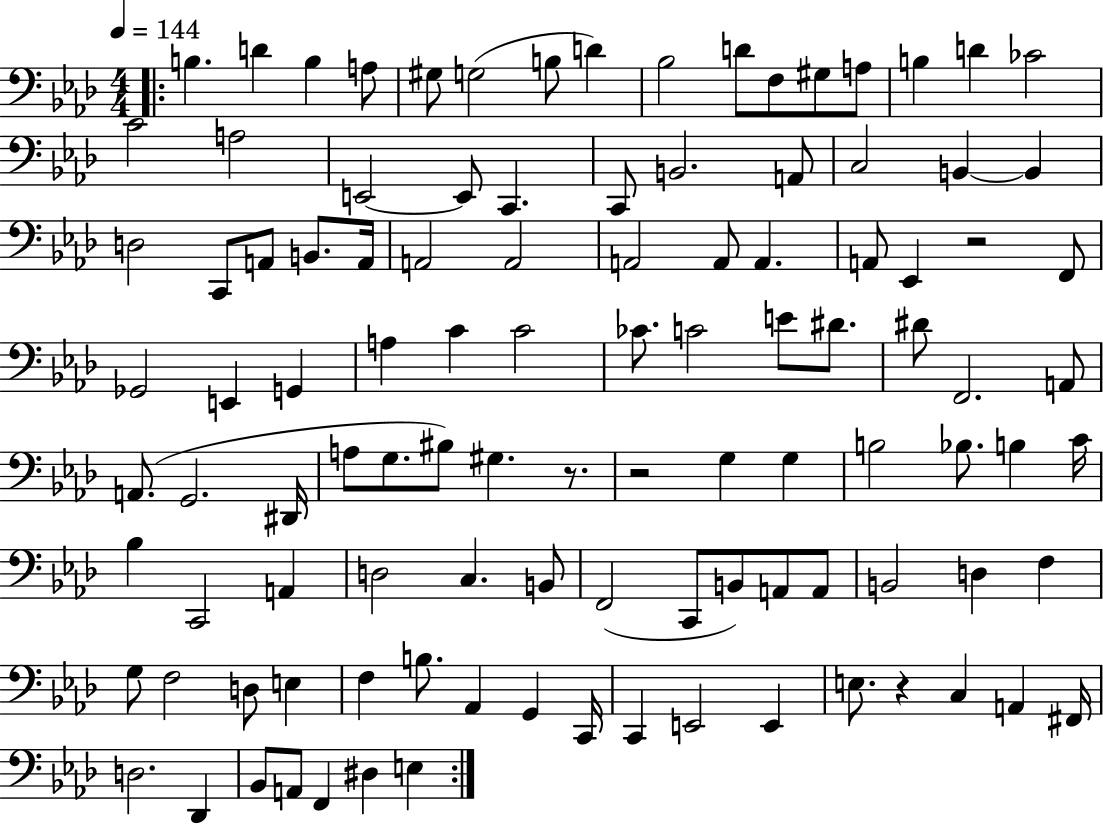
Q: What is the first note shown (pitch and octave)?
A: B3